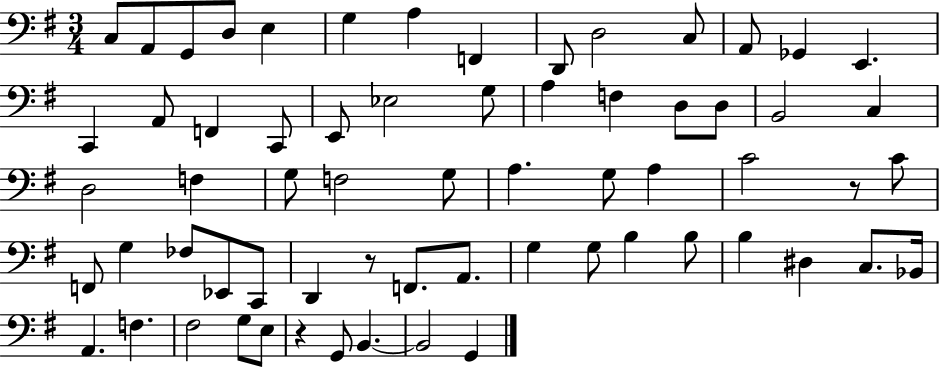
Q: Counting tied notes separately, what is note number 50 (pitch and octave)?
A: B3